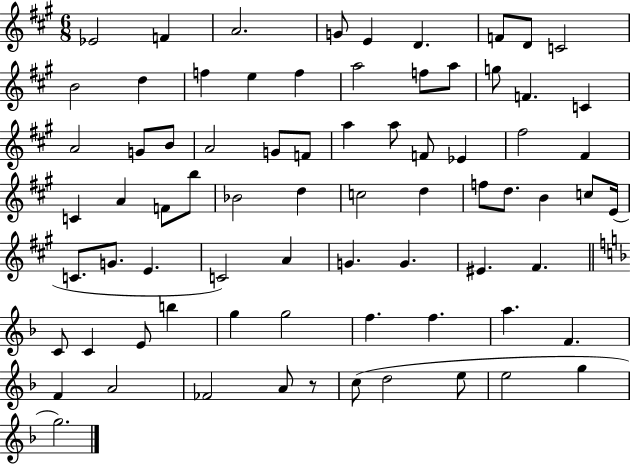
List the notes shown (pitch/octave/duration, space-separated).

Eb4/h F4/q A4/h. G4/e E4/q D4/q. F4/e D4/e C4/h B4/h D5/q F5/q E5/q F5/q A5/h F5/e A5/e G5/e F4/q. C4/q A4/h G4/e B4/e A4/h G4/e F4/e A5/q A5/e F4/e Eb4/q F#5/h F#4/q C4/q A4/q F4/e B5/e Bb4/h D5/q C5/h D5/q F5/e D5/e. B4/q C5/e E4/s C4/e. G4/e. E4/q. C4/h A4/q G4/q. G4/q. E#4/q. F#4/q. C4/e C4/q E4/e B5/q G5/q G5/h F5/q. F5/q. A5/q. F4/q. F4/q A4/h Fb4/h A4/e R/e C5/e D5/h E5/e E5/h G5/q G5/h.